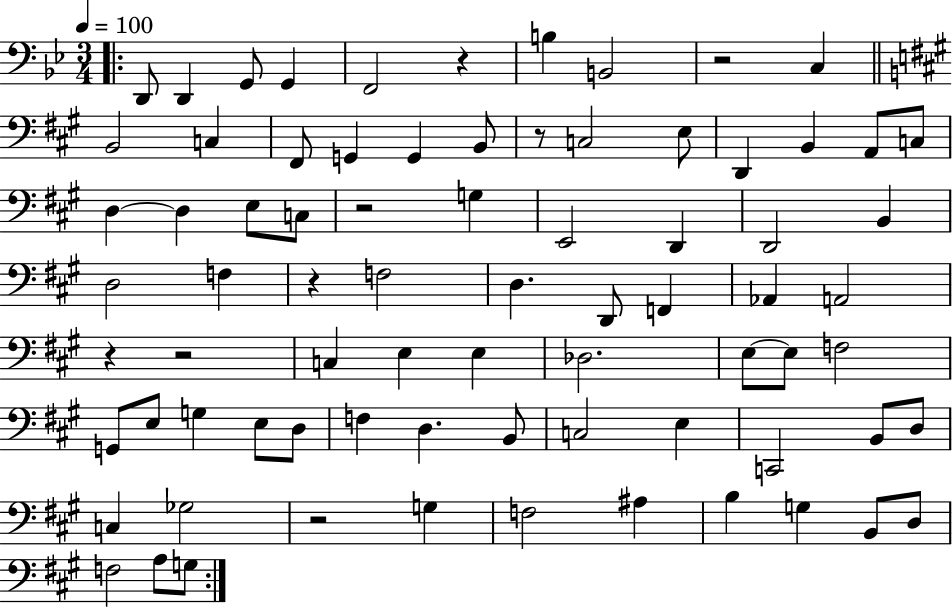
D2/e D2/q G2/e G2/q F2/h R/q B3/q B2/h R/h C3/q B2/h C3/q F#2/e G2/q G2/q B2/e R/e C3/h E3/e D2/q B2/q A2/e C3/e D3/q D3/q E3/e C3/e R/h G3/q E2/h D2/q D2/h B2/q D3/h F3/q R/q F3/h D3/q. D2/e F2/q Ab2/q A2/h R/q R/h C3/q E3/q E3/q Db3/h. E3/e E3/e F3/h G2/e E3/e G3/q E3/e D3/e F3/q D3/q. B2/e C3/h E3/q C2/h B2/e D3/e C3/q Gb3/h R/h G3/q F3/h A#3/q B3/q G3/q B2/e D3/e F3/h A3/e G3/e